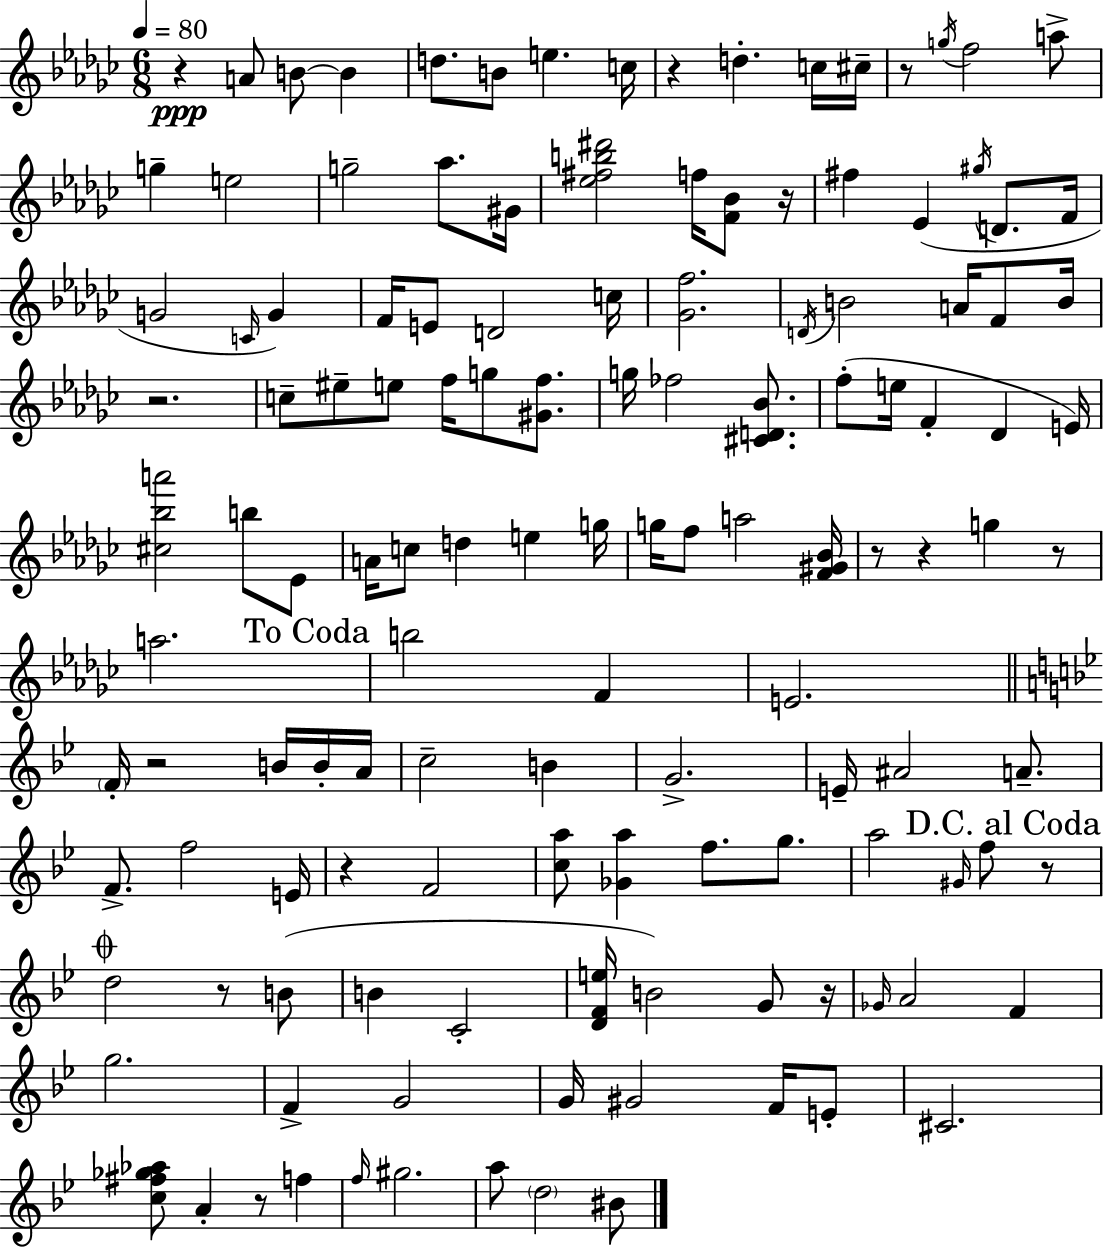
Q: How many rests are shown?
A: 14